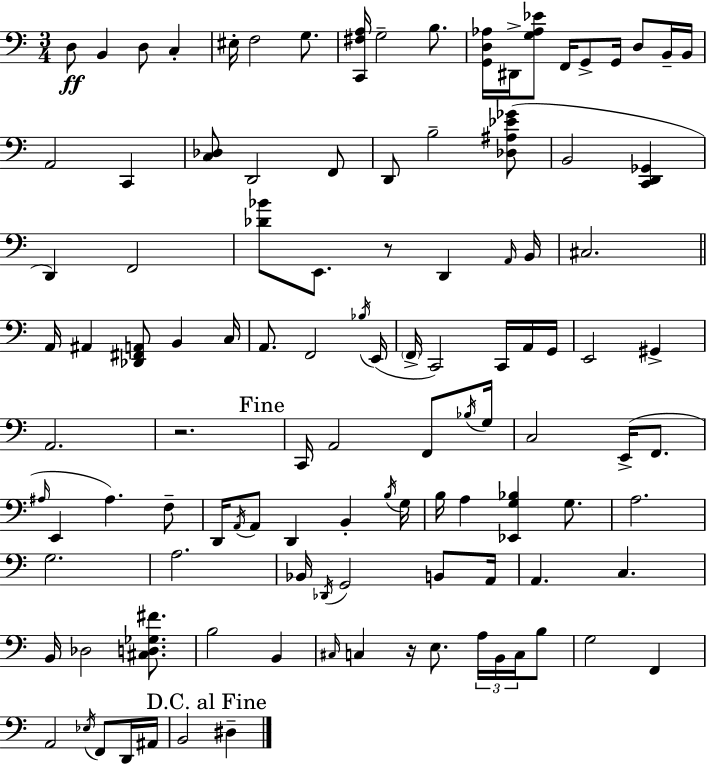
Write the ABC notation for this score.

X:1
T:
M:3/4
L:1/8
K:C clef=bass
!ff!D, B,,2 D, .C,2 | .^E,/2 F,4 G,3/2 | [C,,^F,A,]/2 !tenuto!G,4 B,3/2 | [G,,D,_A,]/2 !accent!^D,,/2 [G,_A,_E] F,,/2 !accent!G,, G,,/2 =D, !tenuto!B,,/2 B,,/2 |
A,,4 C,,2 | [C,_D,] =D,,4 F,, | D,, !tenuto!B,4 ([_D,^A,_E_G] | B,,4 [C,,D,,_G,,]2 |
D,,2) F,,4 | [_D_B] E,,3/2 z =D,,2 {A,,/2} =B,,/2 | ^C,6 ||
K:Am clef=bass
A,,/2 ^A,,2 [_D,,^F,,=A,,] B,,2 C,/2 | A,,3/2 F,,4 {/_B,/2} (E,,/2 | !accent!F,,/2 C,,4) C,,/2 A,,/2 G,,/2 | E,,4 !accent!^G,,2 |
A,,6 | z6 "^Fine"| C,,/2 A,,4 F,, {/_B,/2} G,/2 | C,4 (!accent!E,,/2 F,,3/2 |
{^A,/2} E,,2 ^A,3) !tenuto!F, | D,,/2 {/A,,/2} A,, D,,2 .B,,2 {/B,/2} G,/2 | B,/2 A,2 [_E,,G,_B,]2 G,3/2 | A,6 |
G,6 | A,6 | _B,,/2 {/_D,,/2} G,,4 =B,, A,,/2 | A,,3 C,3 |
B,,/2 _D,4 [^C,=D,_G,^F]3/2 | B,4 B,,2 | {^C,/2} =C,2 z/2 E,3/2 (3A,/2 B,,/2 =C,/2 B, | G,4 F,,2 |
A,,4 {/_E,/2} F,, D,,/2 ^A,,/2 | B,,4 !tenuto!^D,2 "^D.C. al Fine"|]